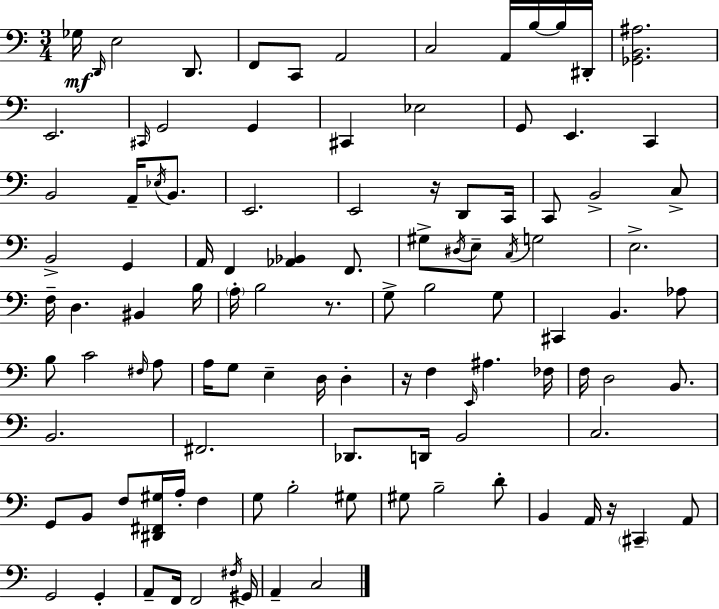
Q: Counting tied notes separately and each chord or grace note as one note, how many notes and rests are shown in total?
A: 108